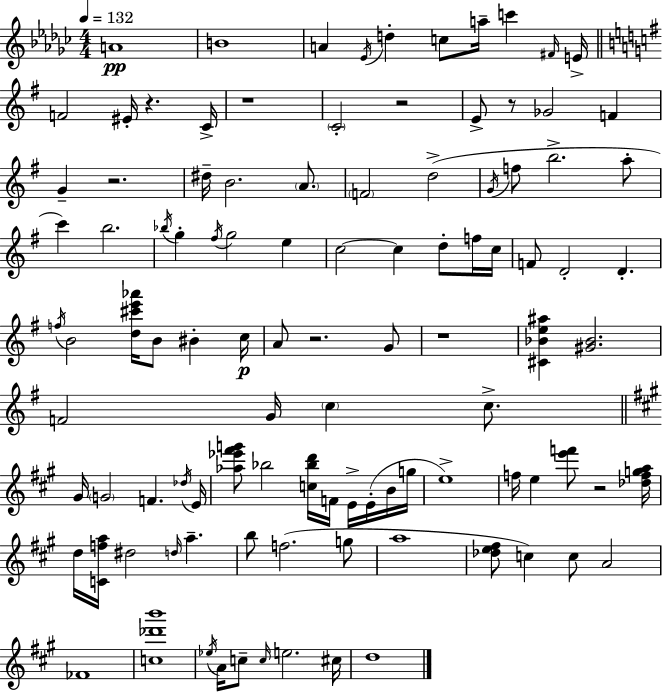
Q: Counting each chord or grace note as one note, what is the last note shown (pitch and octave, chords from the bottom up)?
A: D5